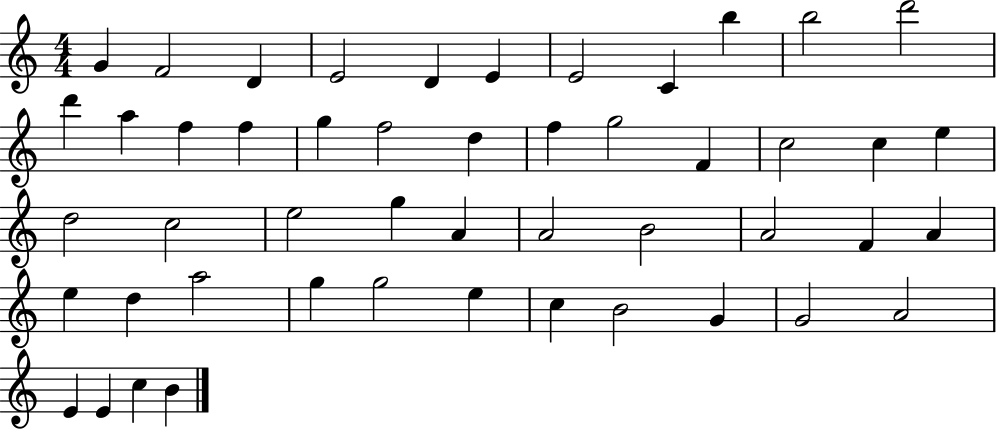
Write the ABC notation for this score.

X:1
T:
M:4/4
L:1/8
K:C
G2 F4 D2 | E4 D2 E2 | E4 C2 b2 | b4 d'4 |
d'2 a2 f2 f2 | g2 f4 d2 | f2 g4 F2 | c4 c2 e2 |
d4 c4 | e4 g2 A2 | A4 B4 | A4 F2 A2 |
e2 d2 a4 | g2 g4 e2 | c2 B4 G2 | G4 A4 |
E2 E2 c2 B2 |]